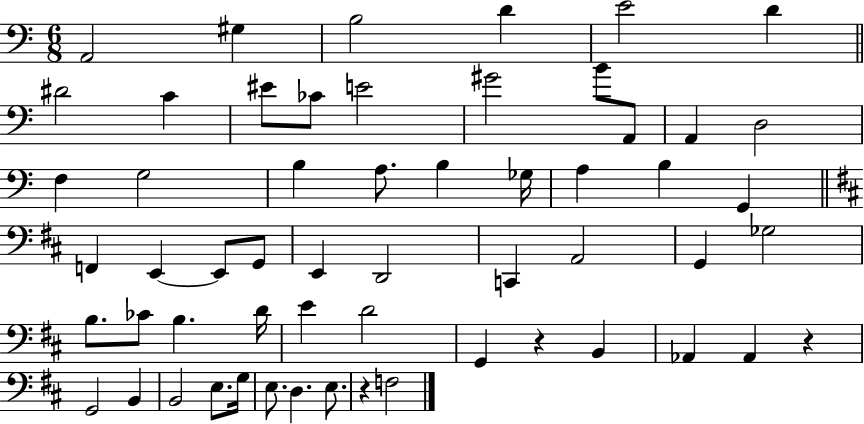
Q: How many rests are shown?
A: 3